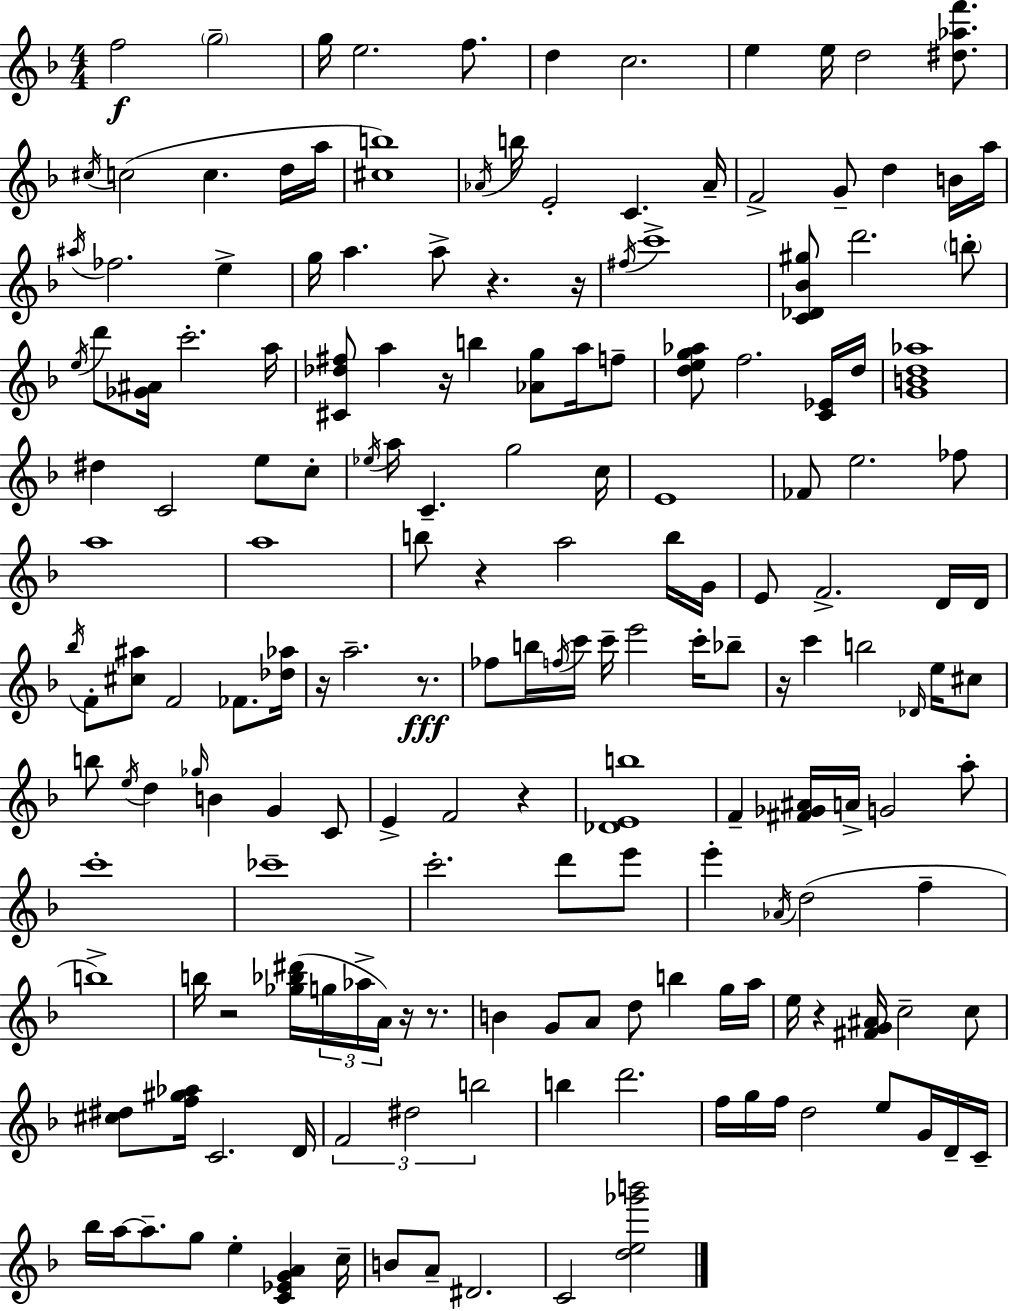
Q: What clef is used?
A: treble